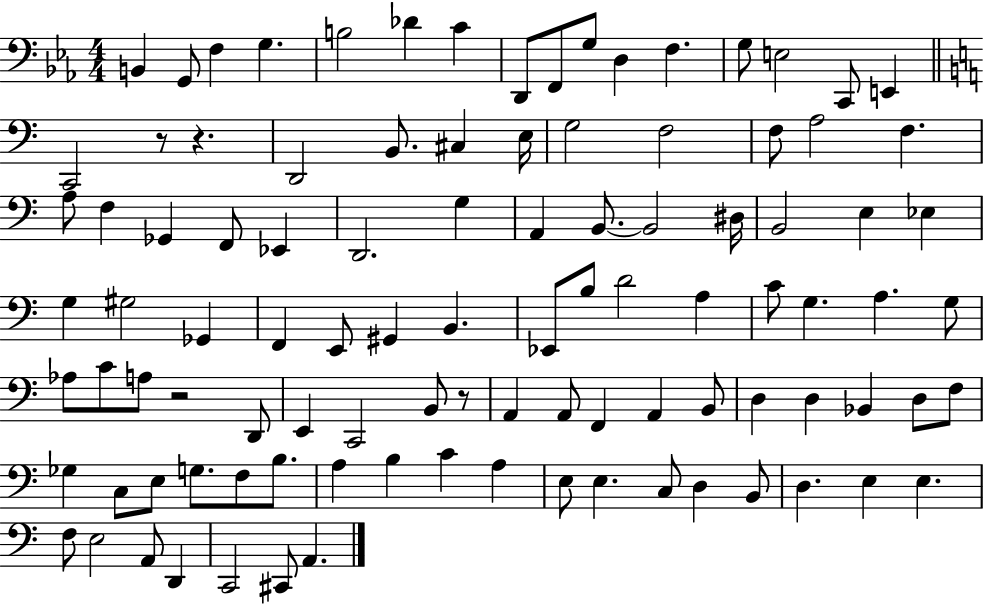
B2/q G2/e F3/q G3/q. B3/h Db4/q C4/q D2/e F2/e G3/e D3/q F3/q. G3/e E3/h C2/e E2/q C2/h R/e R/q. D2/h B2/e. C#3/q E3/s G3/h F3/h F3/e A3/h F3/q. A3/e F3/q Gb2/q F2/e Eb2/q D2/h. G3/q A2/q B2/e. B2/h D#3/s B2/h E3/q Eb3/q G3/q G#3/h Gb2/q F2/q E2/e G#2/q B2/q. Eb2/e B3/e D4/h A3/q C4/e G3/q. A3/q. G3/e Ab3/e C4/e A3/e R/h D2/e E2/q C2/h B2/e R/e A2/q A2/e F2/q A2/q B2/e D3/q D3/q Bb2/q D3/e F3/e Gb3/q C3/e E3/e G3/e. F3/e B3/e. A3/q B3/q C4/q A3/q E3/e E3/q. C3/e D3/q B2/e D3/q. E3/q E3/q. F3/e E3/h A2/e D2/q C2/h C#2/e A2/q.